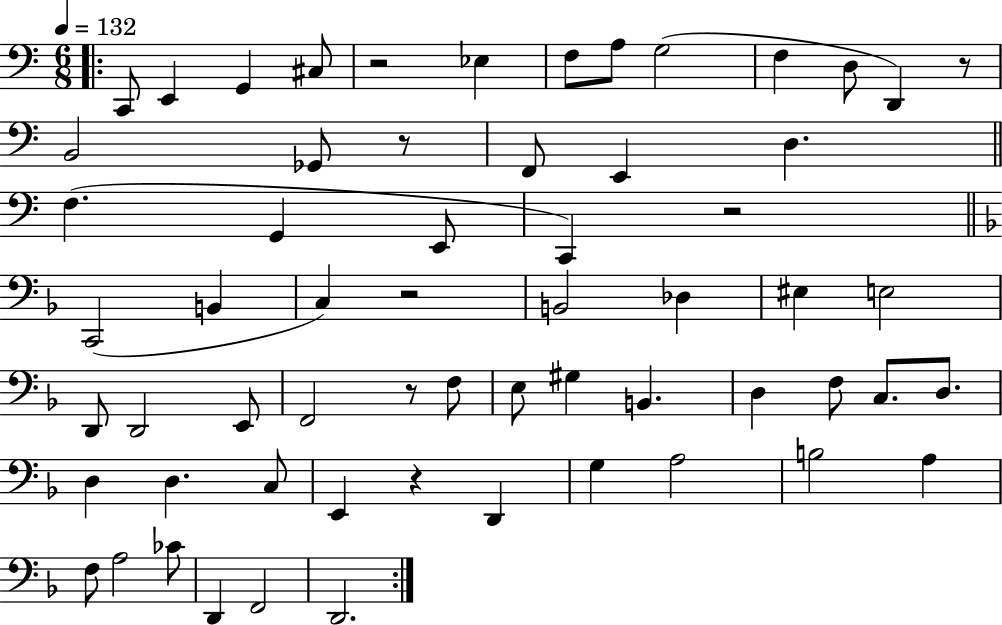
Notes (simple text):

C2/e E2/q G2/q C#3/e R/h Eb3/q F3/e A3/e G3/h F3/q D3/e D2/q R/e B2/h Gb2/e R/e F2/e E2/q D3/q. F3/q. G2/q E2/e C2/q R/h C2/h B2/q C3/q R/h B2/h Db3/q E#3/q E3/h D2/e D2/h E2/e F2/h R/e F3/e E3/e G#3/q B2/q. D3/q F3/e C3/e. D3/e. D3/q D3/q. C3/e E2/q R/q D2/q G3/q A3/h B3/h A3/q F3/e A3/h Cb4/e D2/q F2/h D2/h.